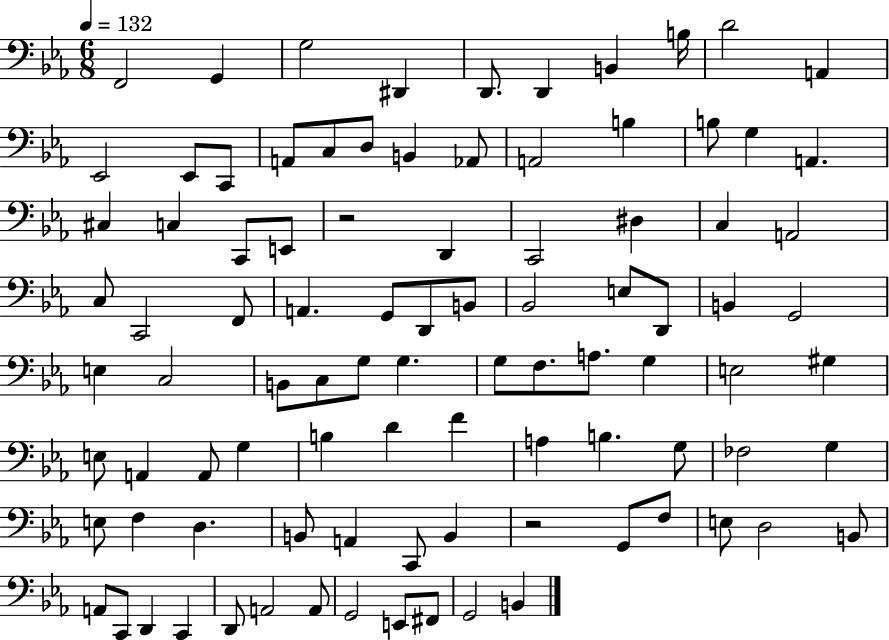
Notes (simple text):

F2/h G2/q G3/h D#2/q D2/e. D2/q B2/q B3/s D4/h A2/q Eb2/h Eb2/e C2/e A2/e C3/e D3/e B2/q Ab2/e A2/h B3/q B3/e G3/q A2/q. C#3/q C3/q C2/e E2/e R/h D2/q C2/h D#3/q C3/q A2/h C3/e C2/h F2/e A2/q. G2/e D2/e B2/e Bb2/h E3/e D2/e B2/q G2/h E3/q C3/h B2/e C3/e G3/e G3/q. G3/e F3/e. A3/e. G3/q E3/h G#3/q E3/e A2/q A2/e G3/q B3/q D4/q F4/q A3/q B3/q. G3/e Fb3/h G3/q E3/e F3/q D3/q. B2/e A2/q C2/e B2/q R/h G2/e F3/e E3/e D3/h B2/e A2/e C2/e D2/q C2/q D2/e A2/h A2/e G2/h E2/e F#2/e G2/h B2/q